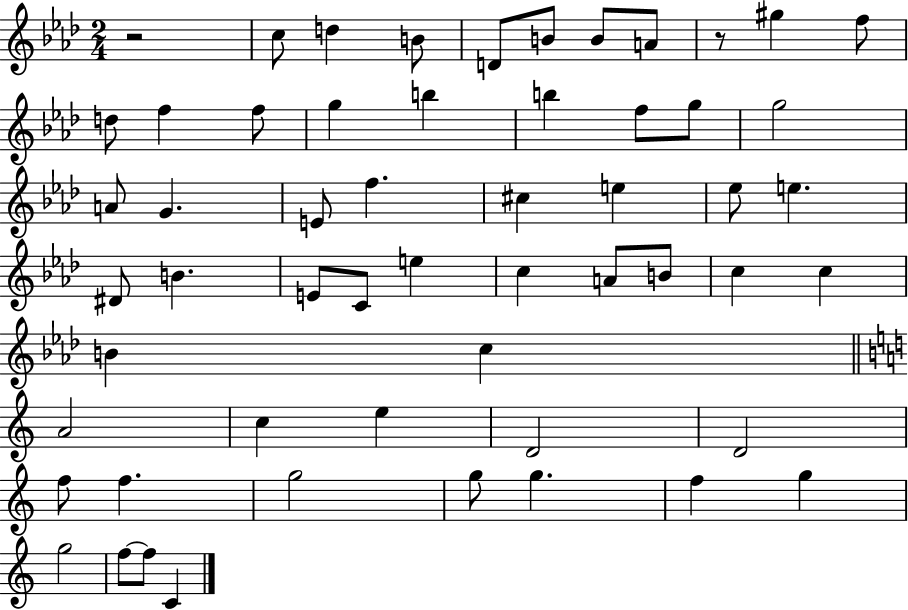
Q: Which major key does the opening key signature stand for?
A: Ab major